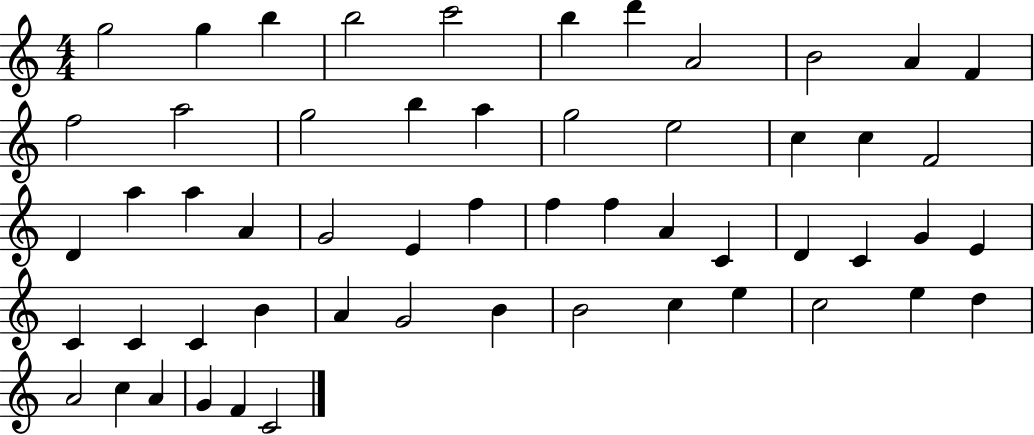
{
  \clef treble
  \numericTimeSignature
  \time 4/4
  \key c \major
  g''2 g''4 b''4 | b''2 c'''2 | b''4 d'''4 a'2 | b'2 a'4 f'4 | \break f''2 a''2 | g''2 b''4 a''4 | g''2 e''2 | c''4 c''4 f'2 | \break d'4 a''4 a''4 a'4 | g'2 e'4 f''4 | f''4 f''4 a'4 c'4 | d'4 c'4 g'4 e'4 | \break c'4 c'4 c'4 b'4 | a'4 g'2 b'4 | b'2 c''4 e''4 | c''2 e''4 d''4 | \break a'2 c''4 a'4 | g'4 f'4 c'2 | \bar "|."
}